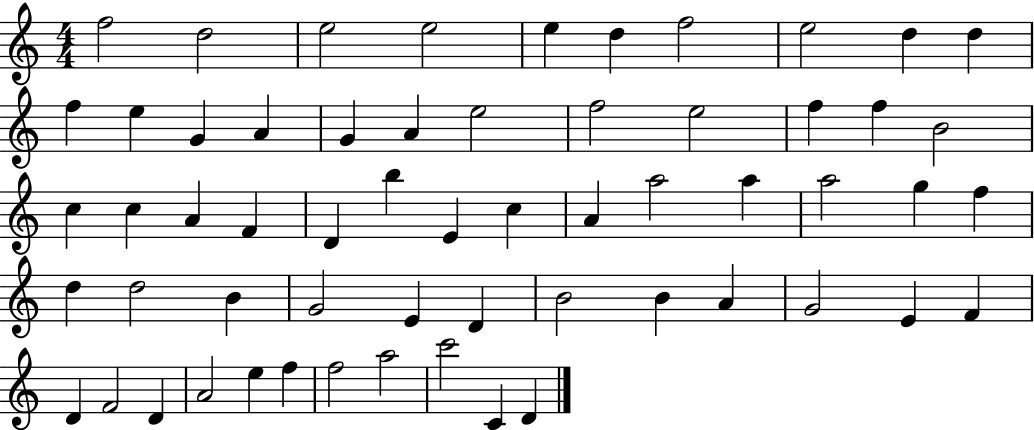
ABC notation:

X:1
T:
M:4/4
L:1/8
K:C
f4 d4 | e4 e4 | e2 d2 f4 | e4 d2 d2 |
f2 e2 G2 A2 | G2 A2 e4 | f4 e4 | f2 f2 B4 |
c2 c2 A2 F2 | D2 b2 E2 c2 | A2 a4 a2 | a4 g2 f2 |
d2 d4 B2 | G4 E2 D2 | B4 B2 A2 | G4 E2 F2 |
D2 F4 D2 | A4 e2 f2 | f4 a4 | c'4 C2 D2 |]